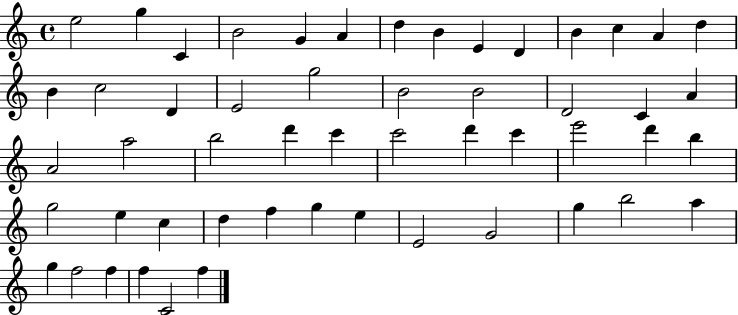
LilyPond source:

{
  \clef treble
  \time 4/4
  \defaultTimeSignature
  \key c \major
  e''2 g''4 c'4 | b'2 g'4 a'4 | d''4 b'4 e'4 d'4 | b'4 c''4 a'4 d''4 | \break b'4 c''2 d'4 | e'2 g''2 | b'2 b'2 | d'2 c'4 a'4 | \break a'2 a''2 | b''2 d'''4 c'''4 | c'''2 d'''4 c'''4 | e'''2 d'''4 b''4 | \break g''2 e''4 c''4 | d''4 f''4 g''4 e''4 | e'2 g'2 | g''4 b''2 a''4 | \break g''4 f''2 f''4 | f''4 c'2 f''4 | \bar "|."
}